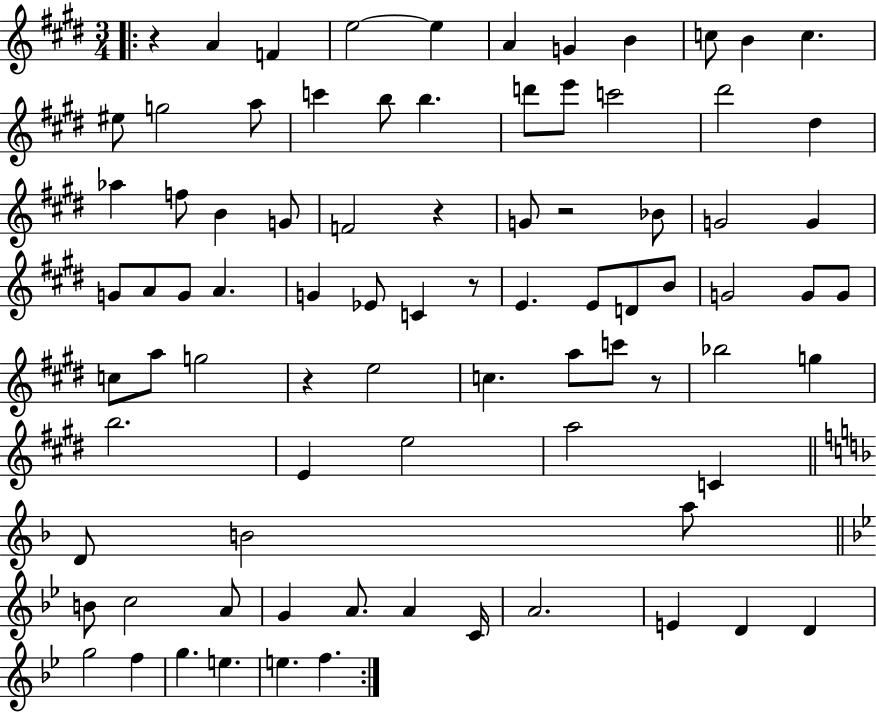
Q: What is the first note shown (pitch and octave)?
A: A4